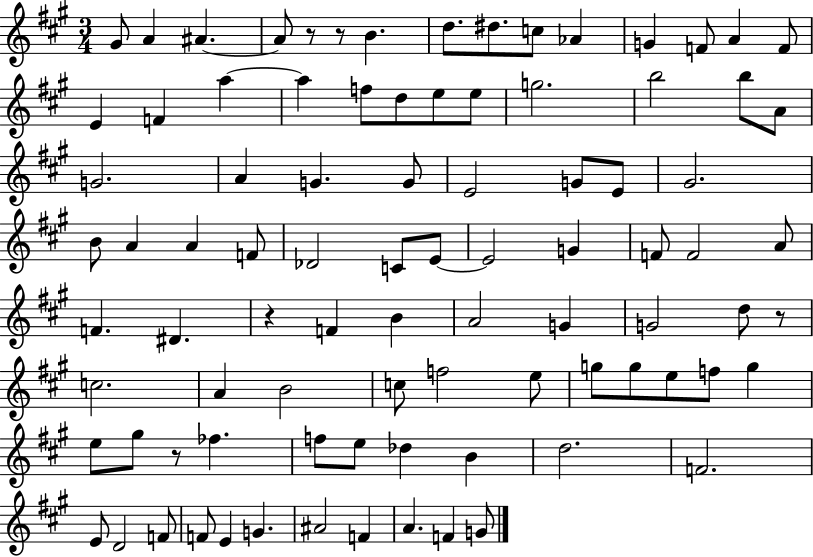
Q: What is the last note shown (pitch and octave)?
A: G4